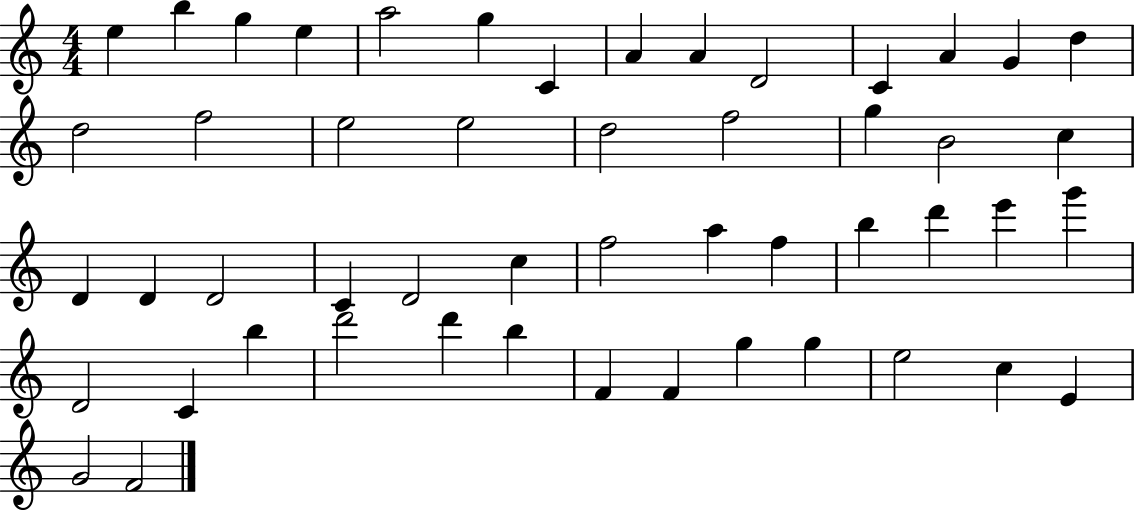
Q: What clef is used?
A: treble